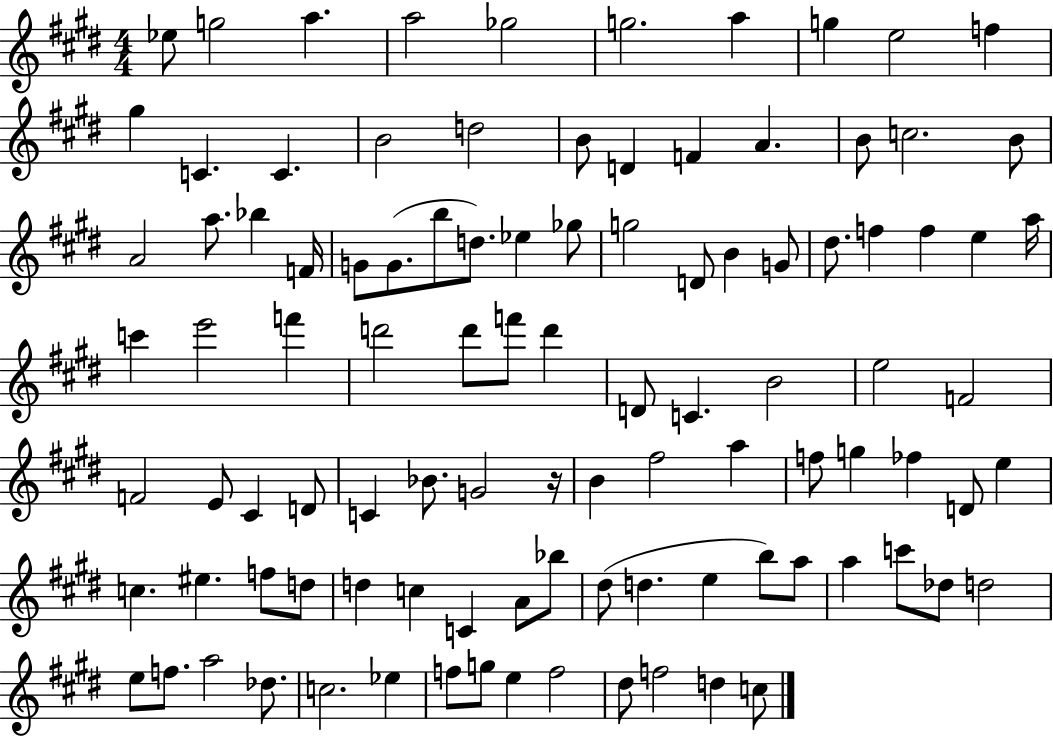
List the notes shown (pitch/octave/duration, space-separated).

Eb5/e G5/h A5/q. A5/h Gb5/h G5/h. A5/q G5/q E5/h F5/q G#5/q C4/q. C4/q. B4/h D5/h B4/e D4/q F4/q A4/q. B4/e C5/h. B4/e A4/h A5/e. Bb5/q F4/s G4/e G4/e. B5/e D5/e. Eb5/q Gb5/e G5/h D4/e B4/q G4/e D#5/e. F5/q F5/q E5/q A5/s C6/q E6/h F6/q D6/h D6/e F6/e D6/q D4/e C4/q. B4/h E5/h F4/h F4/h E4/e C#4/q D4/e C4/q Bb4/e. G4/h R/s B4/q F#5/h A5/q F5/e G5/q Fb5/q D4/e E5/q C5/q. E#5/q. F5/e D5/e D5/q C5/q C4/q A4/e Bb5/e D#5/e D5/q. E5/q B5/e A5/e A5/q C6/e Db5/e D5/h E5/e F5/e. A5/h Db5/e. C5/h. Eb5/q F5/e G5/e E5/q F5/h D#5/e F5/h D5/q C5/e